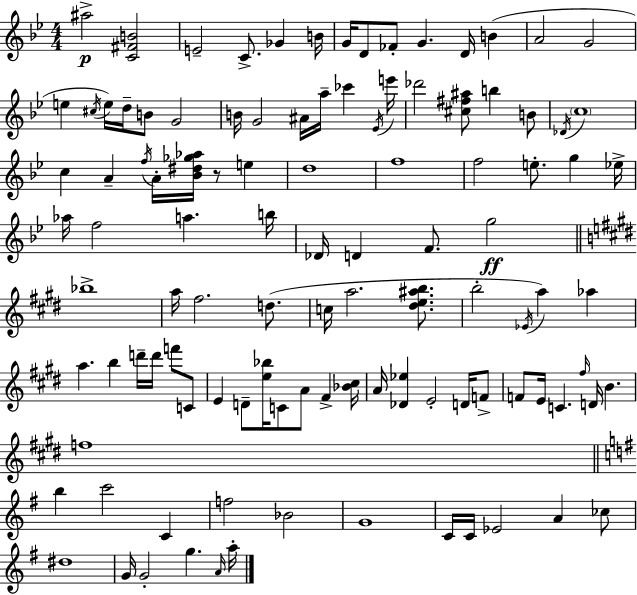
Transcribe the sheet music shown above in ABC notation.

X:1
T:
M:4/4
L:1/8
K:Gm
!p!!accent!^a4 [C^F=B]4 | !tenuto!=E4 !accent!C3/2 _G2 =B/2 | G/2 D ._F G3 D/2 (=B2 | A4 G4 |
=e2 {/^c/2} =e/2) !tenuto!d/2 =B G4 | =B/2 G4 ^A/2 !tenuto!=a/2 _c'2 {/E/2} =e'/2 | _d'4 [^c^f^a] =b2 =B | {/_D/2} c8 |
c2 !tenuto!A2 {/f/2} .A/2 [B^d_g_a]/2 z =e2 | d8 | f8 | f4 .=e3/2 g2 !accent!_e/2 |
_a/2 f4 =a3 =b/2 | _D/2 =D2 F3/2 !ff!g4 ||
K:E
!accent!_b8 | a/2 f6 (=d3/2 | =c/2 a6 [de^ab]3/2 | .b4 {/_E/2} a2) _a2 |
a3 b2 !tenuto!=d'/2 =d'/2 =f' =C | E2 !tenuto!=D [e_b]/2 =C A !accent!F2 [_B^c]/2 | A/2 [_D_e]2 .=E4 =D/2 !accent!=F | =F E/2 =C3 {^f/2} =D/2 B3 |
=f8 ||
K:Em
b2 c'4 C2 | =f4 _B4 | G8 | C/2 C/2 _E4 A2 _c |
^d8 | G/2 .G4 g3 {A/2} .a/2 |]